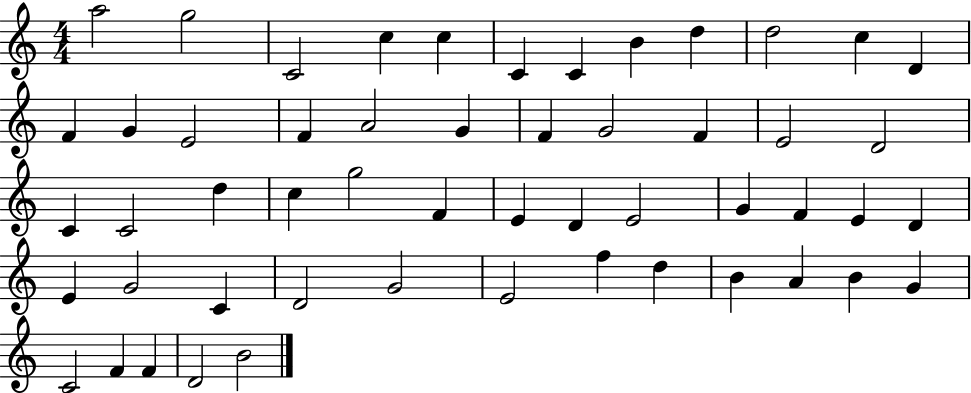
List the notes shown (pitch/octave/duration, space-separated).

A5/h G5/h C4/h C5/q C5/q C4/q C4/q B4/q D5/q D5/h C5/q D4/q F4/q G4/q E4/h F4/q A4/h G4/q F4/q G4/h F4/q E4/h D4/h C4/q C4/h D5/q C5/q G5/h F4/q E4/q D4/q E4/h G4/q F4/q E4/q D4/q E4/q G4/h C4/q D4/h G4/h E4/h F5/q D5/q B4/q A4/q B4/q G4/q C4/h F4/q F4/q D4/h B4/h